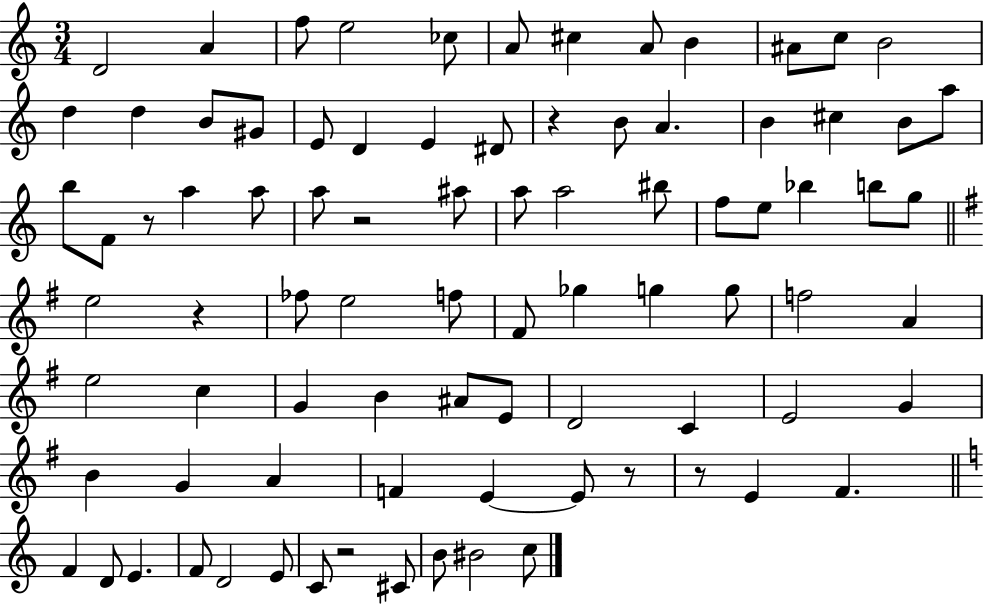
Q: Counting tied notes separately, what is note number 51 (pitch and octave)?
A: E5